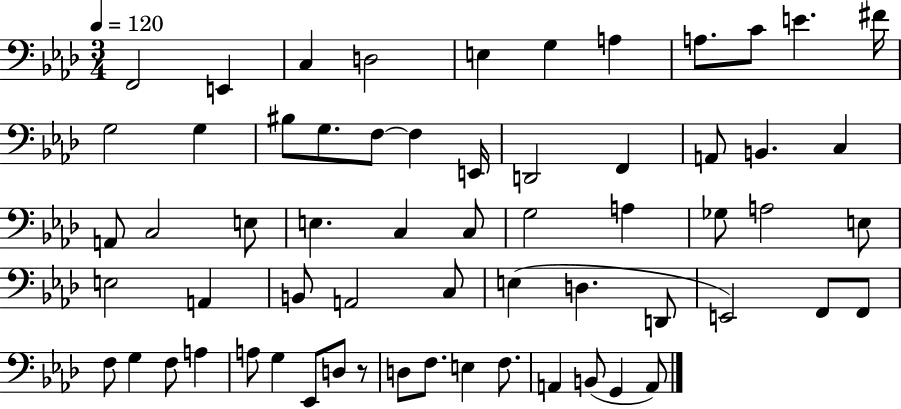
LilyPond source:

{
  \clef bass
  \numericTimeSignature
  \time 3/4
  \key aes \major
  \tempo 4 = 120
  f,2 e,4 | c4 d2 | e4 g4 a4 | a8. c'8 e'4. fis'16 | \break g2 g4 | bis8 g8. f8~ f4 e,16 | d,2 f,4 | a,8 b,4. c4 | \break a,8 c2 e8 | e4. c4 c8 | g2 a4 | ges8 a2 e8 | \break e2 a,4 | b,8 a,2 c8 | e4( d4. d,8 | e,2) f,8 f,8 | \break f8 g4 f8 a4 | a8 g4 ees,8 d8 r8 | d8 f8. e4 f8. | a,4 b,8( g,4 a,8) | \break \bar "|."
}